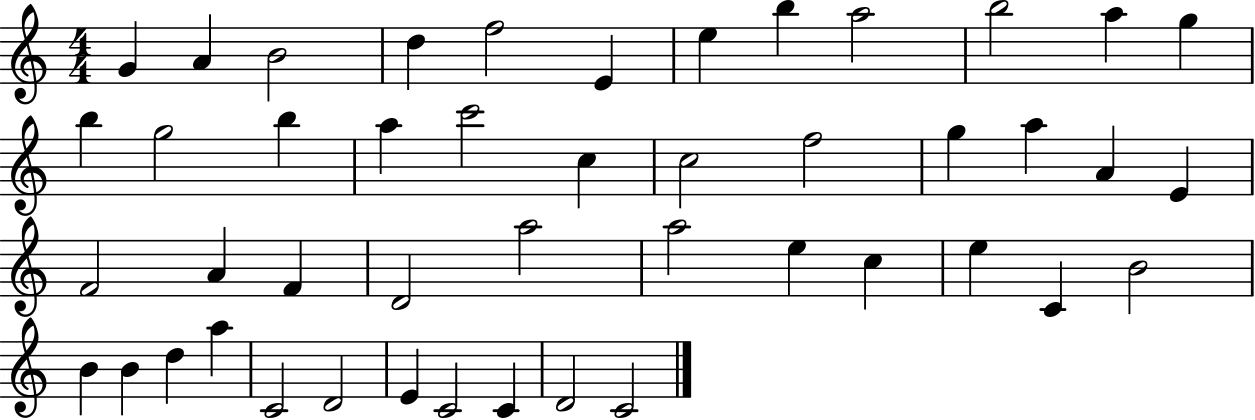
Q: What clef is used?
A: treble